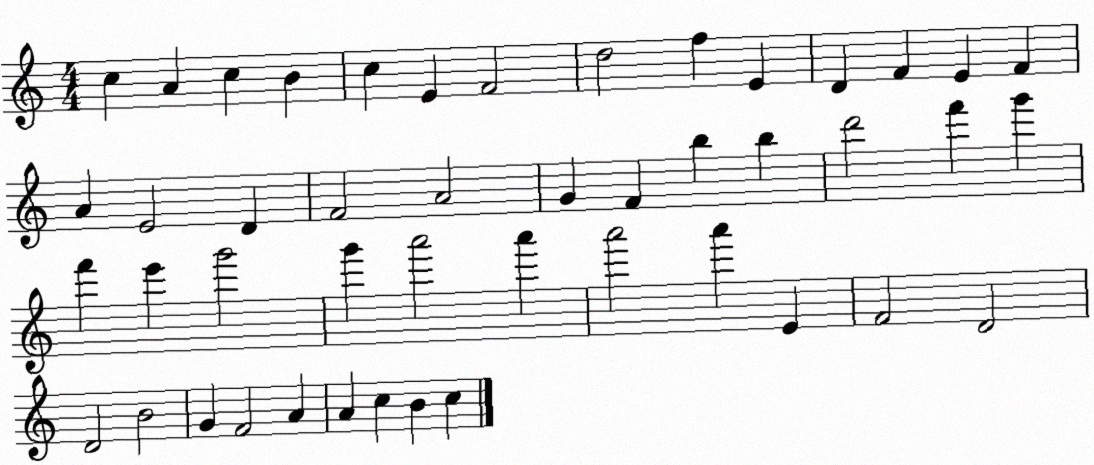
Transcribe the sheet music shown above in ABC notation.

X:1
T:
M:4/4
L:1/8
K:C
c2 A2 c2 B2 | c2 E2 F4 | d4 f2 E2 | D2 F2 E2 F2 |
A2 E4 D2 | F4 A4 | G2 F2 b2 b2 | d'4 f'2 g'2 |
f'2 e'2 g'4 | g'2 a'4 a'2 | a'4 a'2 E2 | F4 D4 |
D4 B4 | G2 F4 A2 | A2 c2 B2 c2 |]